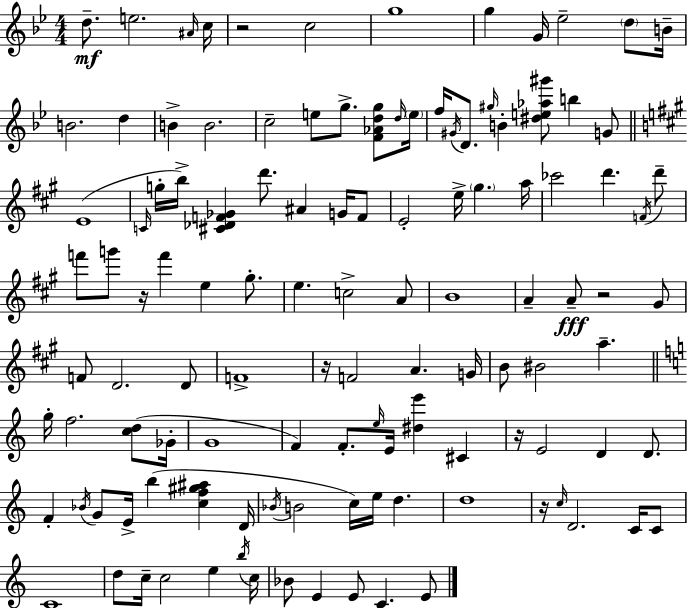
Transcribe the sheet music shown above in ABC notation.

X:1
T:
M:4/4
L:1/8
K:Gm
!mf!!tenuto!d3/2 =e6 {^A/2} c/2 | z4 c4 | g8 | g2 G/2 !tenuto!e4 d !tenuto!=B/2 |
=B6 d2 | !accent!=B2 =B6 | !tenuto!c4 =e !accent!g3/2 [F_Adg] {d/2} =e/2 | f/2 {/^G/2} D3/2 {^g/2} .=B2 [^d=e_a^g'] =b2 =G ||
K:A
(E8 | {=C/2} .=g/2 !accent!b/2) [^C_D=F_G]2 =d'3/2 ^A2 =G/2 =F | .E4 !accent!e/2 g3 a/2 | _c'4 d'3 {/=F/2} !tenuto!d' |
=f' =g' z/2 =f'2 e2 .^g3/2 | e3 !accent!=c4 A | B8 | !tenuto!A2 !fff!!tenuto!A z4 G |
=F D6 D | !accent!=F8 | z/2 =F4 A3 =G/2 | B ^B4 !tenuto!a3 ||
K:C
.g/2 f6 ([cd] ._G/2 | G8 | F2) .F3/2 {e/2} E/2 [^de']2 ^C2 | z/2 E4 D2 D3/2 |
.F2 {/_B/2} G !accent!E/2 (=b2 [cf^g^a]2 D/2 | {/_B/2} =B4 c/2) e/2 d3 | d8 | z/2 {c/2} D6 C/2 C |
C8 | d !tenuto!c/2 c4 e2 {/b/2} c/2 | _B E2 E C3 E |]